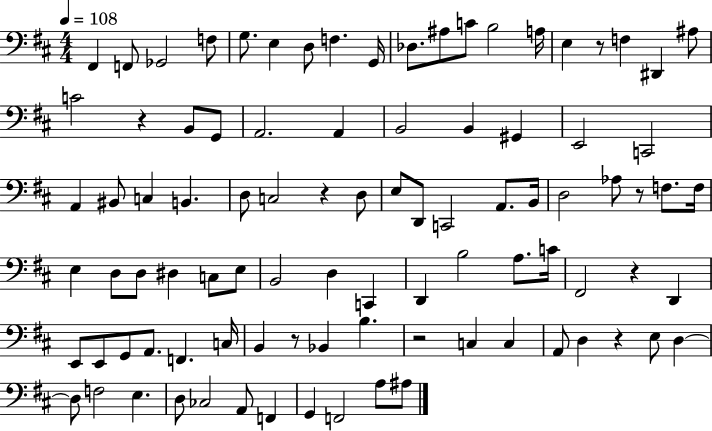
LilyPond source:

{
  \clef bass
  \numericTimeSignature
  \time 4/4
  \key d \major
  \tempo 4 = 108
  fis,4 f,8 ges,2 f8 | g8. e4 d8 f4. g,16 | des8. ais8 c'8 b2 a16 | e4 r8 f4 dis,4 ais8 | \break c'2 r4 b,8 g,8 | a,2. a,4 | b,2 b,4 gis,4 | e,2 c,2 | \break a,4 bis,8 c4 b,4. | d8 c2 r4 d8 | e8 d,8 c,2 a,8. b,16 | d2 aes8 r8 f8. f16 | \break e4 d8 d8 dis4 c8 e8 | b,2 d4 c,4 | d,4 b2 a8. c'16 | fis,2 r4 d,4 | \break e,8 e,8 g,8 a,8. f,4. c16 | b,4 r8 bes,4 b4. | r2 c4 c4 | a,8 d4 r4 e8 d4~ | \break d8 f2 e4. | d8 ces2 a,8 f,4 | g,4 f,2 a8 ais8 | \bar "|."
}